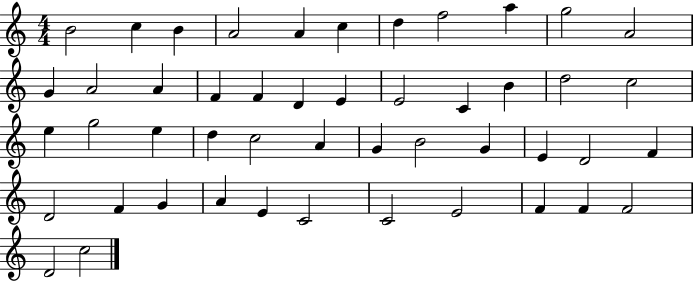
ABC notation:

X:1
T:
M:4/4
L:1/8
K:C
B4 c2 B2 | A4 A2 c2 | d2 f4 a2 | g4 A4 |
G2 A4 A2 | F2 F2 D2 E2 | E4 C2 B2 | d4 c4 |
e2 g4 e2 | d2 c4 A2 | G2 B4 G2 | E2 D4 F2 |
D4 F2 G2 | A2 E2 C4 | C4 E4 | F2 F2 F4 |
D4 c4 |]